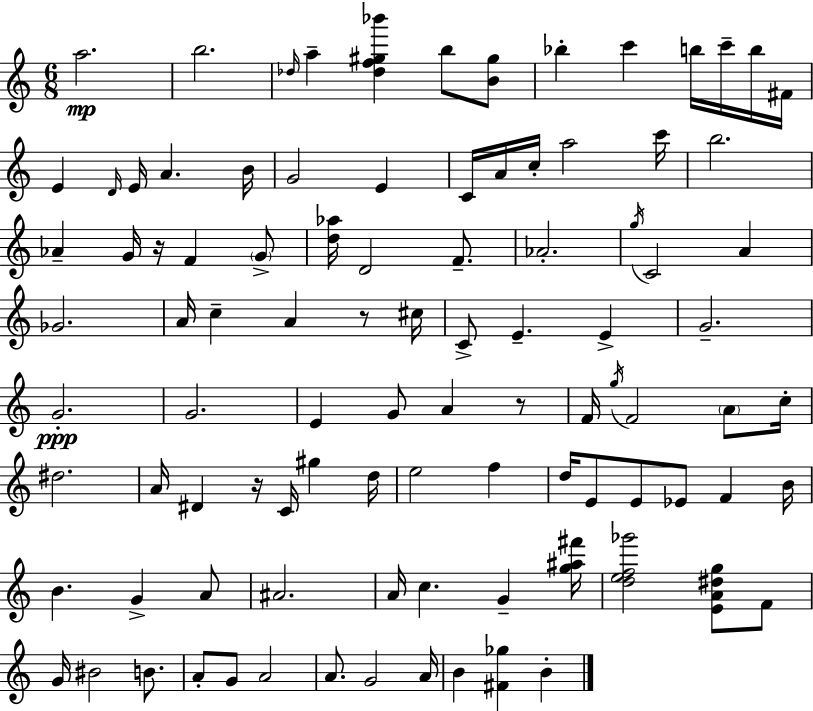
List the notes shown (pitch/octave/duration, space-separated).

A5/h. B5/h. {Db5/s} A5/q [Db5,F5,G#5,Bb6]/q B5/e [B4,G#5]/e Bb5/q C6/q B5/s C6/s B5/s F#4/s E4/q {D4/s} E4/s A4/q. B4/s G4/h E4/q C4/s A4/s C5/s A5/h C6/s B5/h. Ab4/q G4/s R/s F4/q G4/e [D5,Ab5]/s D4/h F4/e. Ab4/h. {G5/s} C4/h A4/q Gb4/h. A4/s C5/q A4/q R/e C#5/s C4/e E4/q. E4/q G4/h. G4/h. G4/h. E4/q G4/e A4/q R/e F4/s {G5/s} F4/h A4/e C5/s D#5/h. A4/s D#4/q R/s C4/s G#5/q D5/s E5/h F5/q D5/s E4/e E4/e Eb4/e F4/q B4/s B4/q. G4/q A4/e A#4/h. A4/s C5/q. G4/q [G5,A#5,F#6]/s [D5,E5,F5,Gb6]/h [E4,A4,D#5,G5]/e F4/e G4/s B#4/h B4/e. A4/e G4/e A4/h A4/e. G4/h A4/s B4/q [F#4,Gb5]/q B4/q